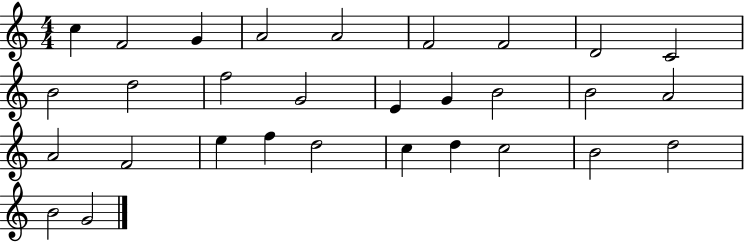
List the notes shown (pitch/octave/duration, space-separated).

C5/q F4/h G4/q A4/h A4/h F4/h F4/h D4/h C4/h B4/h D5/h F5/h G4/h E4/q G4/q B4/h B4/h A4/h A4/h F4/h E5/q F5/q D5/h C5/q D5/q C5/h B4/h D5/h B4/h G4/h